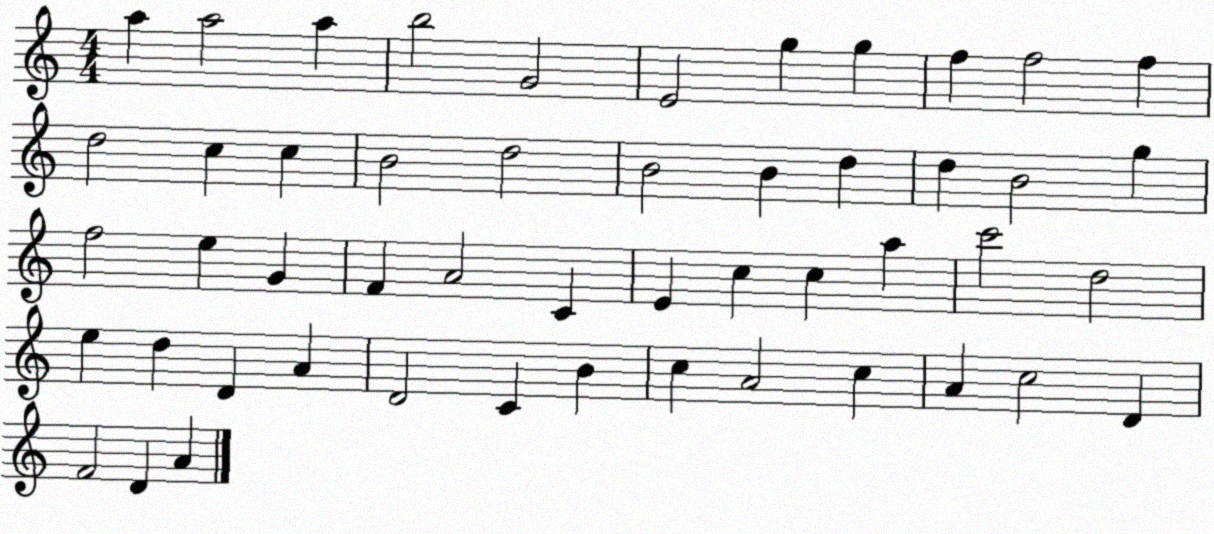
X:1
T:
M:4/4
L:1/8
K:C
a2 a4 a2 | b4 G4 | E4 g2 g2 | f2 f4 f2 |
d4 c2 c2 | B4 d4 | B4 B2 d2 | d2 B4 g2 |
f4 e2 G2 | F2 A4 C2 | E2 c2 c2 a2 | c'4 d4 |
e2 d2 D2 A2 | D4 C2 B2 | c2 A4 c2 | A2 c4 D2 |
F4 D2 A2 |]